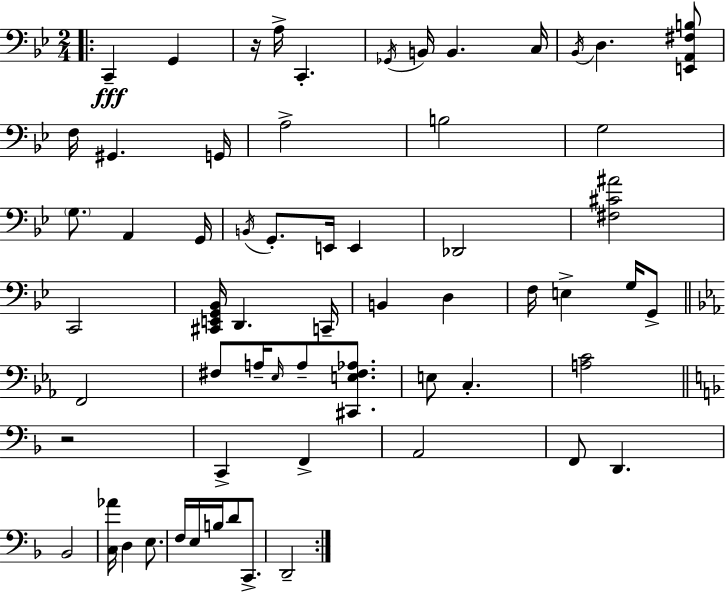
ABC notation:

X:1
T:
M:2/4
L:1/8
K:Bb clef=bass
|: !fff!!tenuto!C,,2 G,,2 | z/2 !accent!A,/2 .C,,3 | {/_G,,/2} =B,,/2 =B,,3 C,/2 | {/B,,/2} D,3 [=E,,A,,^F,=B,] |
F,/2 ^G,,3 =G,,/2 | !accent!A,4 | =B,4 | G,4 |
G,3/2 A,,2 G,,/2 | {/=B,,/2} .G,,3/2 =E,,/2 =E,,2 | _D,,4 | [^F,^C^A]4 |
C,,4 | [^C,,=E,,G,,B,,]/2 D,,3 !tenuto!=C,,/2 | =B,,2 D,2 | F,/2 !accent!=E,2 G,/2 !accent!G,, ||
K:Eb clef=bass
F,,4 | ^F, !tenuto!=A,/2 {E,/2} !tenuto!=A, [^C,,=E,^F,_A,]3/2 | =E, .C,3 | [=A,C]4 ||
K:F clef=bass
z4 | !accent!C,,2 !accent!F,,2 | A,,4 | F,, D,,3 |
B,,4 | [C,_A]/2 D,2 E,3/2 | F,/2 E,/2 =B,/2 D !accent!C,,3/2 | !tenuto!D,,4 :|